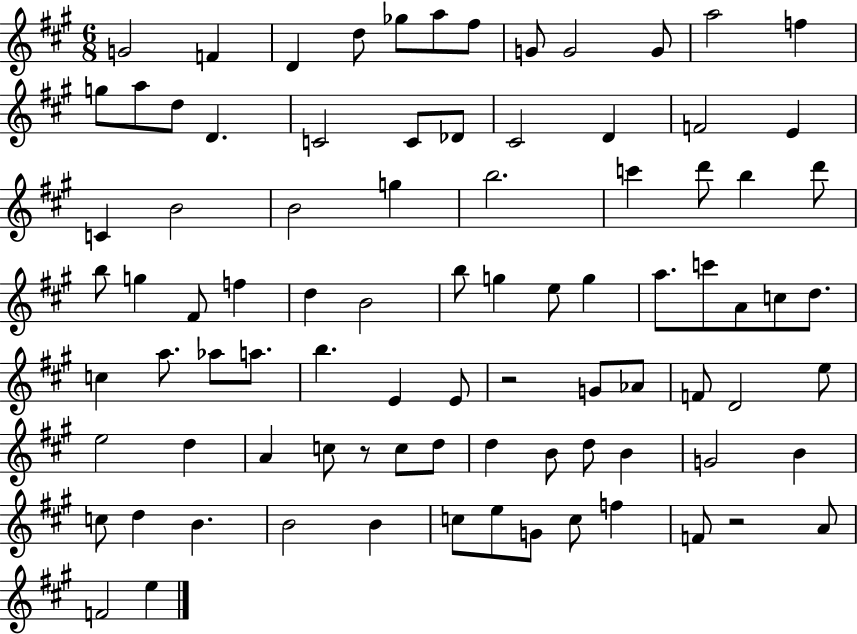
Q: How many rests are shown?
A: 3